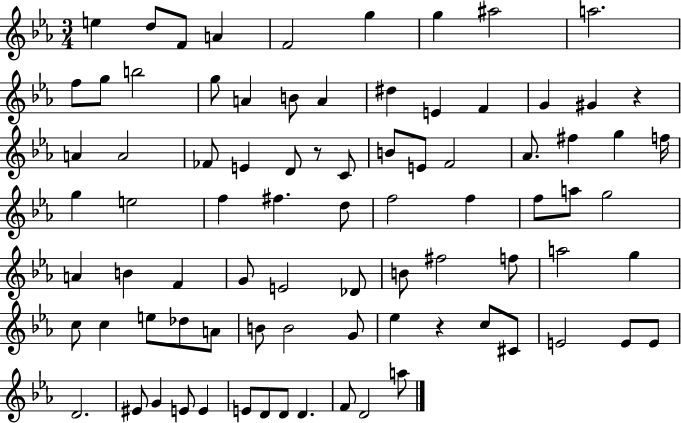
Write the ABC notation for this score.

X:1
T:
M:3/4
L:1/8
K:Eb
=e2 d F =A2 | F4 g2 | g2 ^a4 | =a6 |
f g =b4 | g =A2 =B =A2 | ^d2 =E2 F2 | G2 ^G2 z2 |
=A2 =A4 | _F =E2 D z C | =B =E F4 | A3/2 ^f2 g2 =f/2 |
g2 =e4 | f2 ^f3 d | f4 f2 | f =a g4 |
=A2 =B2 F2 | G =E4 _D | =B ^f4 =f | =a4 g2 |
c c2 =e _d =A | =B =B4 G | e2 z2 c ^C | =E4 =E =E |
D6 | ^E G2 =E =E2 | =E D D D3 | F D4 =a |]